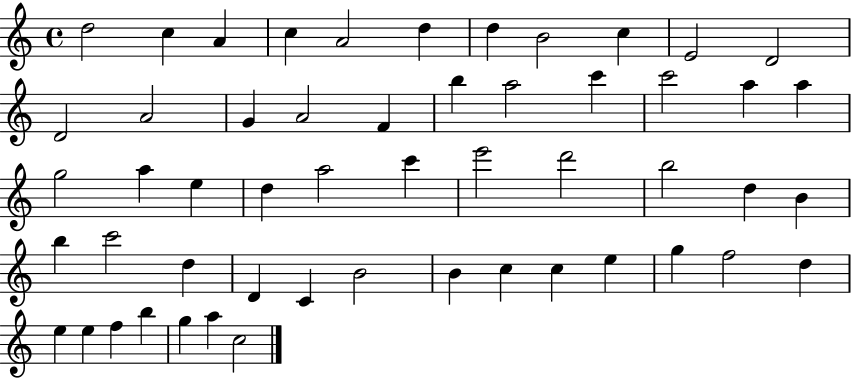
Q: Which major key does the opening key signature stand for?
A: C major